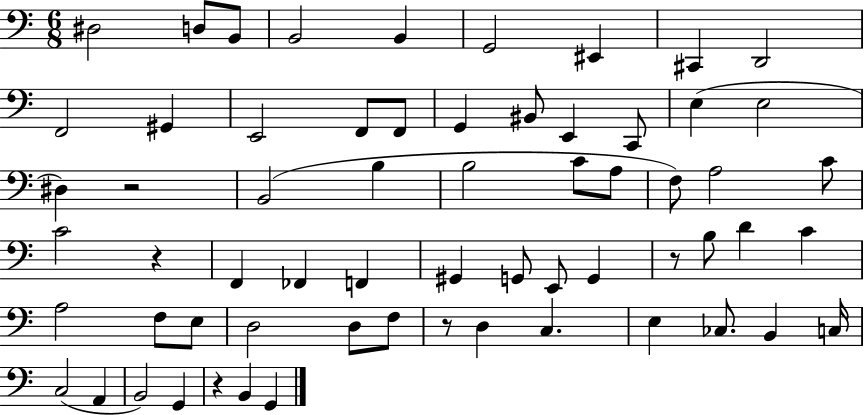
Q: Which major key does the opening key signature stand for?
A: C major